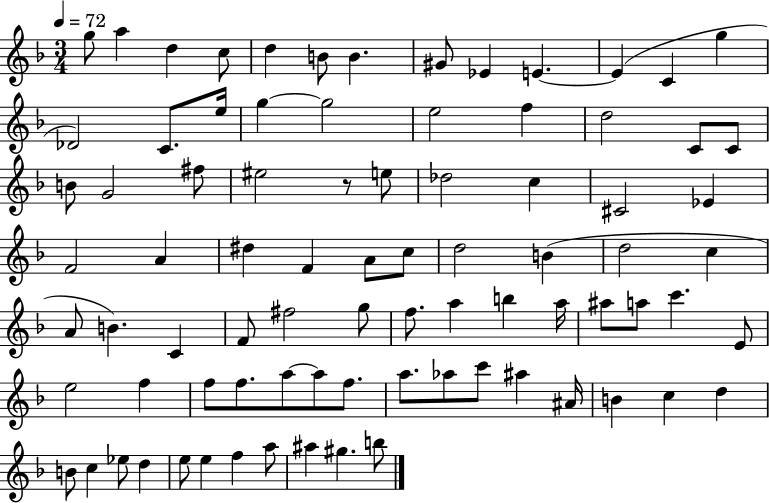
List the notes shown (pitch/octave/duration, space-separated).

G5/e A5/q D5/q C5/e D5/q B4/e B4/q. G#4/e Eb4/q E4/q. E4/q C4/q G5/q Db4/h C4/e. E5/s G5/q G5/h E5/h F5/q D5/h C4/e C4/e B4/e G4/h F#5/e E#5/h R/e E5/e Db5/h C5/q C#4/h Eb4/q F4/h A4/q D#5/q F4/q A4/e C5/e D5/h B4/q D5/h C5/q A4/e B4/q. C4/q F4/e F#5/h G5/e F5/e. A5/q B5/q A5/s A#5/e A5/e C6/q. E4/e E5/h F5/q F5/e F5/e. A5/e A5/e F5/e. A5/e. Ab5/e C6/e A#5/q A#4/s B4/q C5/q D5/q B4/e C5/q Eb5/e D5/q E5/e E5/q F5/q A5/e A#5/q G#5/q. B5/e